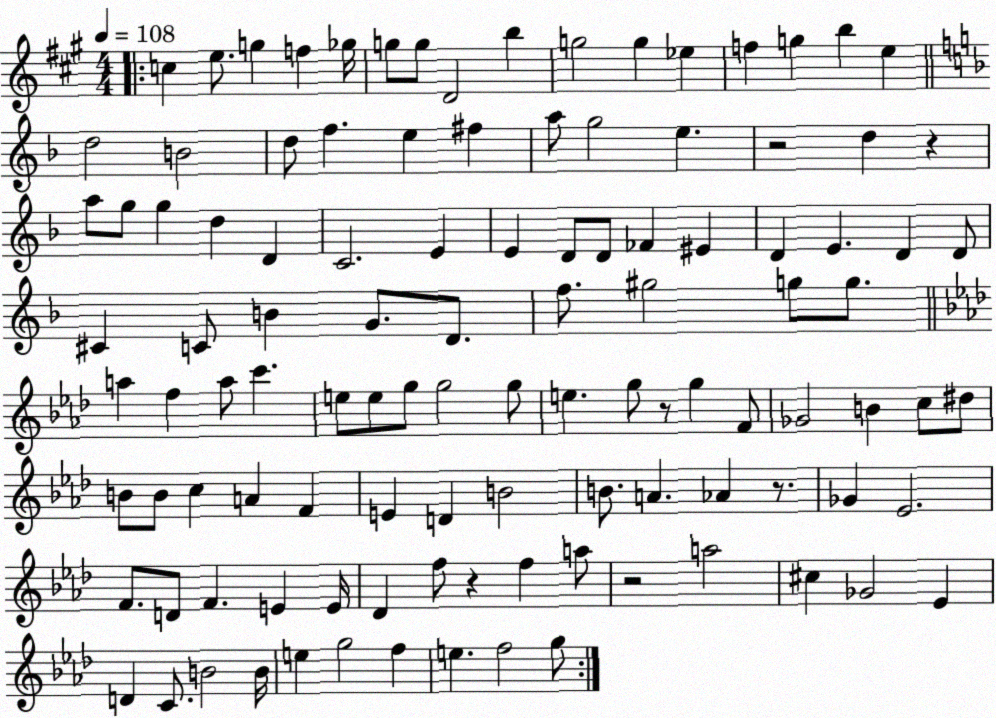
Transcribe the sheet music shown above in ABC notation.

X:1
T:
M:4/4
L:1/8
Q:1/4=108
K:A
|: =c2 e3/2 =g2 =f2 _g/2 | =g =g D4 b2 | =g4 =g2 _e2 | =f2 =g2 b2 e2 ||
K:F
d4 =B4 | d f3 e2 ^f2 | a g4 e3 | z4 d2 z2 |
a g g2 d2 D2 | C6 E2 | E2 D D _F2 ^E2 | D2 E3 D2 D |
^C2 =C =B2 G3/2 D3/2 | f3/2 ^g4 =g =g3/2 ||
K:Fm
=a2 f2 =a c'3 | =e =e g g4 g | =e3 g z g2 F | _G4 =B2 c ^d |
=B =B c2 =A2 F2 | =E2 =D2 =B4 | =B3/2 =A3 _A2 z3/2 | _G2 E6 |
F3/2 =D F3 =E2 =E/2 | D2 f z2 f2 =a | z4 =a4 | ^c2 _G4 E2 |
=D2 C3/2 =B4 =B/2 | =e2 g4 f2 | =e3 f4 g :|